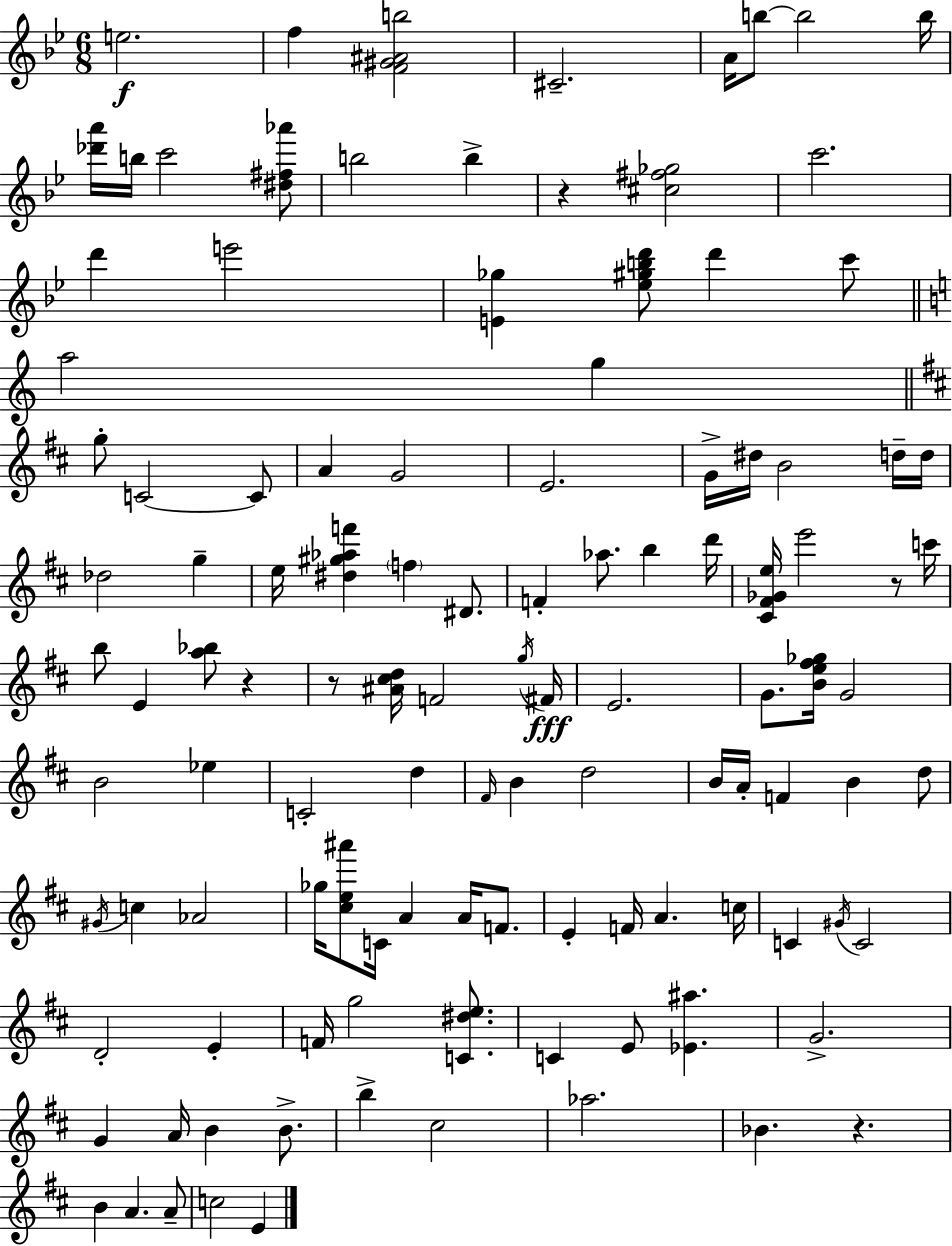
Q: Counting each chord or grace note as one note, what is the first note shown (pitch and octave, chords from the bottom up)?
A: E5